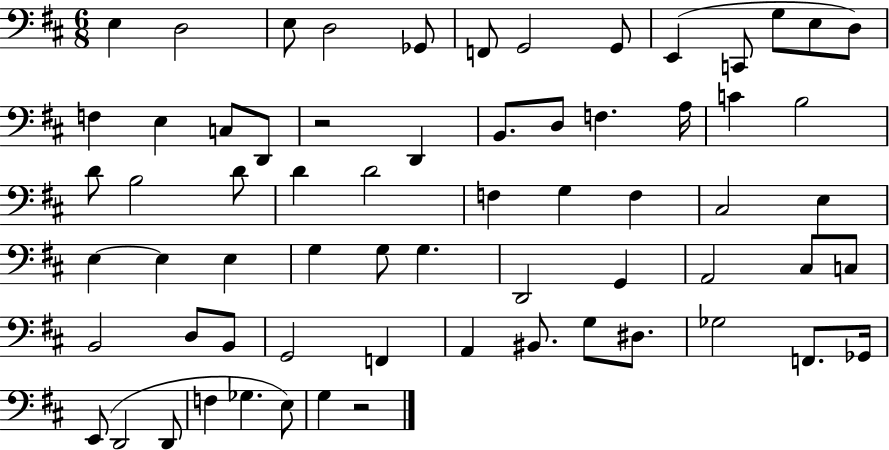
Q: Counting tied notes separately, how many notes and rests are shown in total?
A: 66